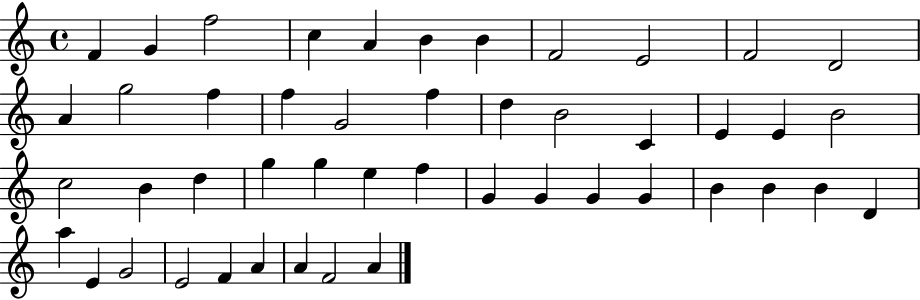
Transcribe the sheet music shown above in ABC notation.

X:1
T:
M:C
L:1/8
K:C
F2 G2 f4 | c2 A2 B2 B2 | F4 E4 | F4 D4 |
A2 g4 f2 | f2 G4 f2 | d2 B4 C2 | E2 E2 B4 |
c4 B2 d2 | g2 g2 e2 f2 | G2 G2 G2 G2 | B2 B2 B2 D2 |
a2 E2 G4 | E4 F2 A2 | A2 F4 A2 |]